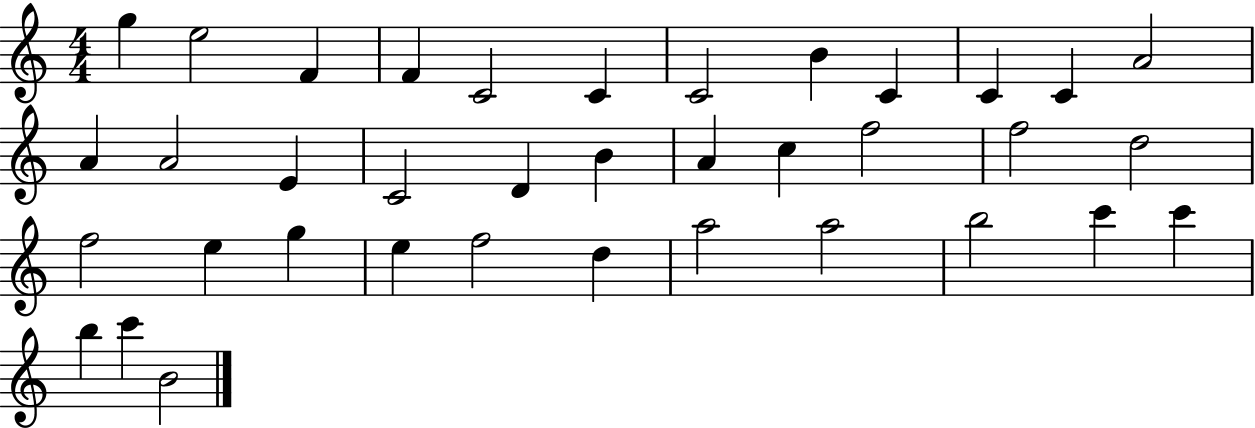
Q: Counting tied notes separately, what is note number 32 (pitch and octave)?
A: B5